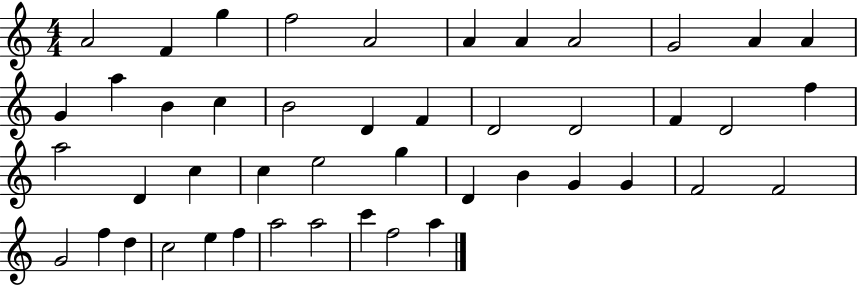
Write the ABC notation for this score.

X:1
T:
M:4/4
L:1/8
K:C
A4 F2 g2 | f4 A4 | A2 A2 A4 | G4 A2 A2 |
G2 a2 B2 c2 | B4 D2 F2 | D4 D4 | F2 D4 f2 |
a4 D2 c2 | c2 e4 g2 | D2 B2 G2 G2 | F4 F4 |
G4 f2 d2 | c4 e2 f2 | a4 a4 | c'2 f4 a2 |]